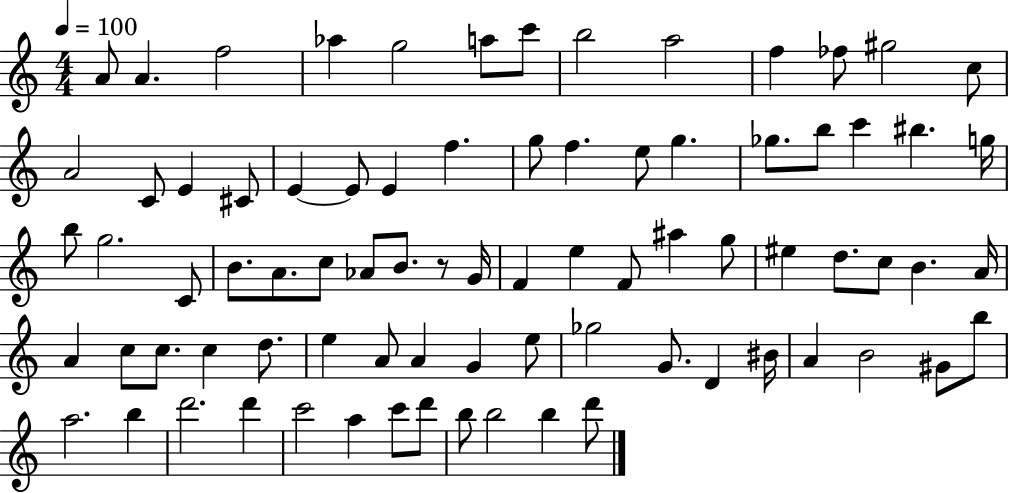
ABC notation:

X:1
T:
M:4/4
L:1/8
Q:1/4=100
K:C
A A3 f4 | _a2 g4 =a c' | b4 a4 | f2 _f ^g4 c |
A4 C E2 ^C | E2- E E2 f3 | g f3 e g3 | _g3/2 b c'2 ^b3 =g/2 |
b g6 C | B3/2 A3/2 c _A B3/2 z G/2 | F2 e2 F ^a2 g | ^e2 d3/2 c B3 A/2 |
A2 c c3/2 c2 d3/2 | e2 A A2 G2 e | _g4 =G3/2 D2 ^B/2 | A2 B4 ^G b |
a6 b2 | d'6 d'2 | c'4 a2 c' d' | b b4 b2 d' |]